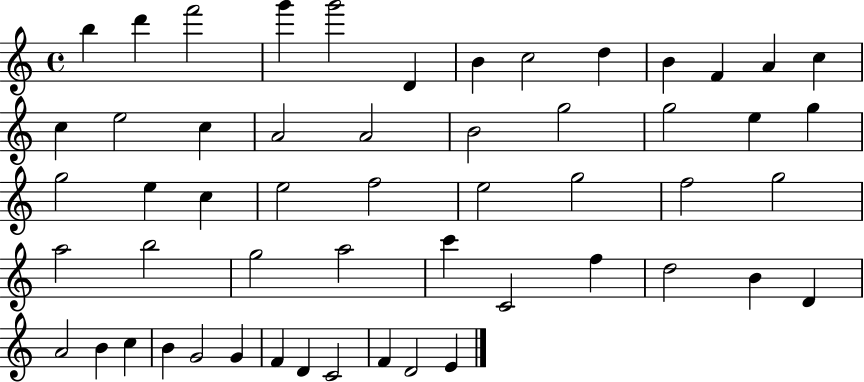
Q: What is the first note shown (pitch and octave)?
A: B5